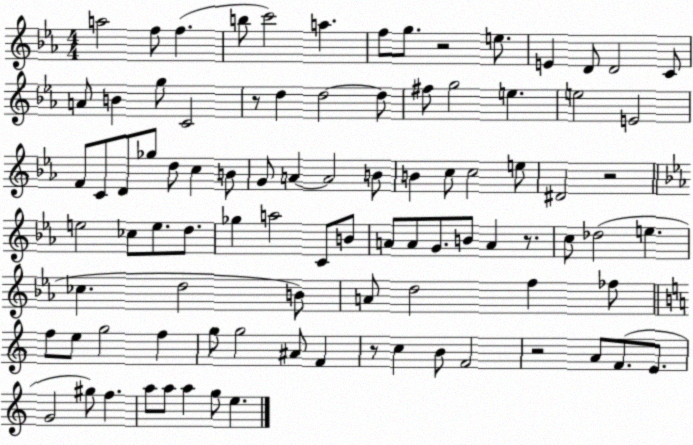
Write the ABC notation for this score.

X:1
T:
M:4/4
L:1/8
K:Eb
=a4 f (f3 | =b c'4) =a3 | f g3/2 z4 =e3/2 | =E2 D D4 C |
=A =B2 g C4 | z d2 d4- d | ^f g4 =e3 | =e4 =E4 |
F C D _g d c2 =B | G =A2- =A4 =B | =B2 c c4 =e | ^D4 z4 ||
K:Eb
=e4 _c =e3/2 d3/2 | _g2 =a4 C =B | =A =A G3/2 =B =A2 z3/2 | c (_d4 =e3 |
_c3 d4 =B) | =A d4 f2 _f ||
K:Am
f e g4 f2 | g g4 ^A F2 | z c2 B F4 | z4 A (F3/2 E3/2 |
G4 ^g) f3 | a a a2 g e3 |]